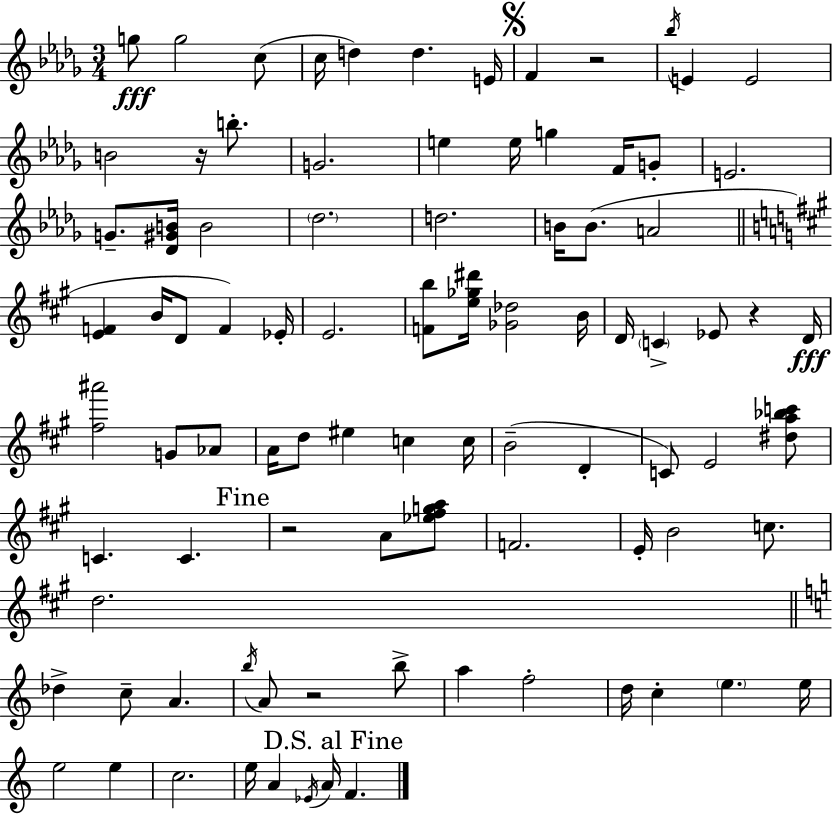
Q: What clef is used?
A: treble